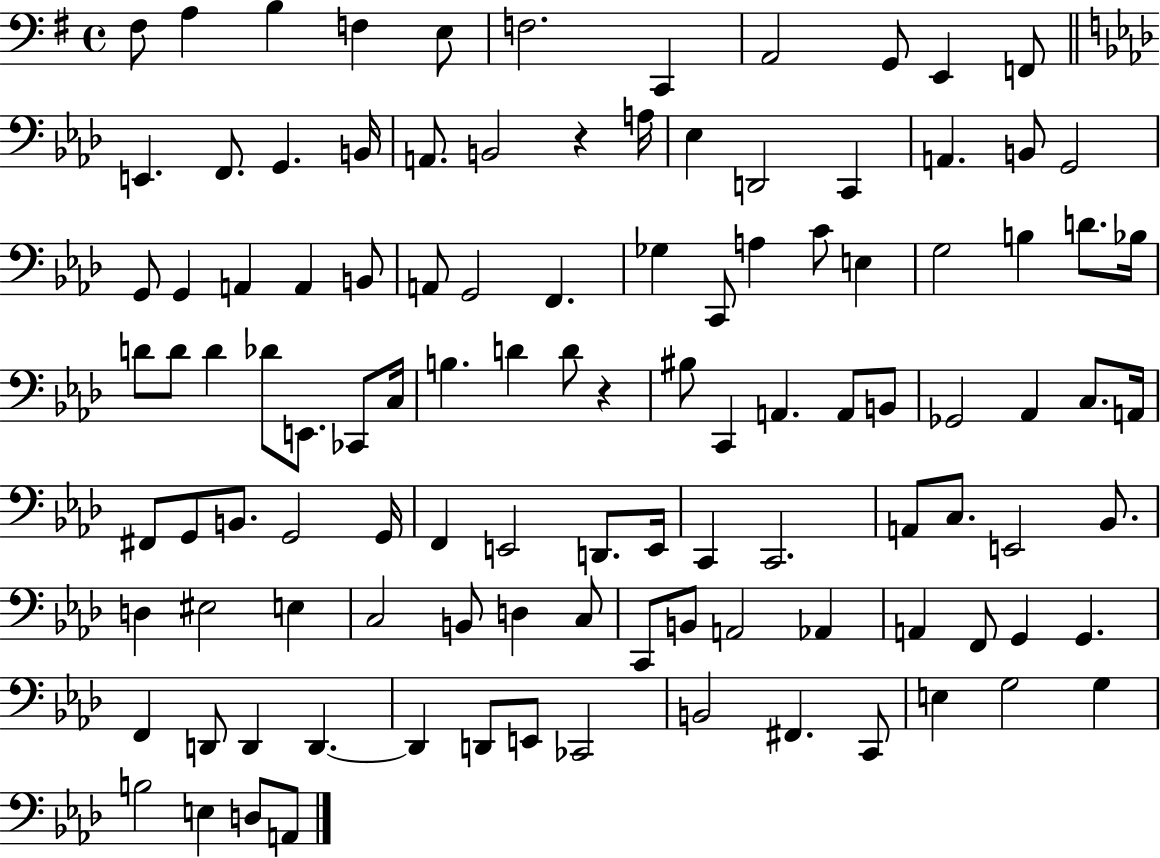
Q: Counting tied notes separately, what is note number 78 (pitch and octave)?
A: E3